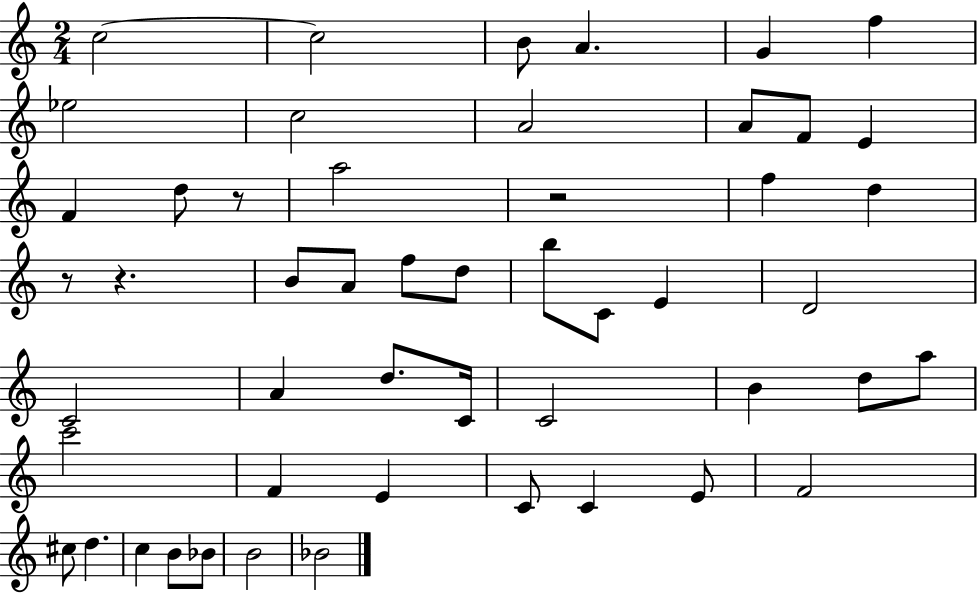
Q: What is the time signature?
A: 2/4